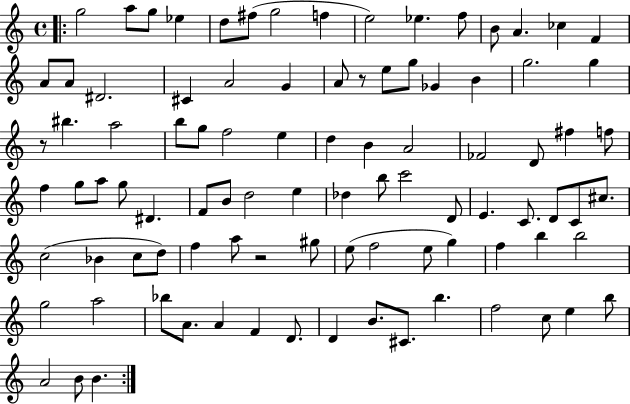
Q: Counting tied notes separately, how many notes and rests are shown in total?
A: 94